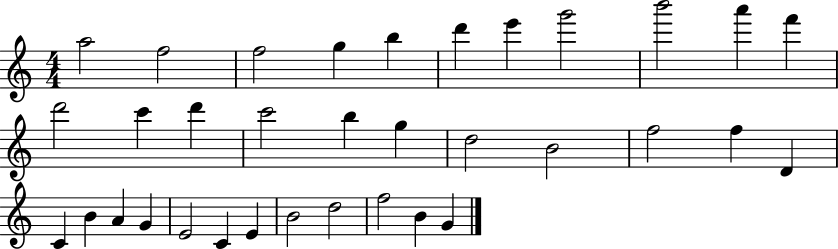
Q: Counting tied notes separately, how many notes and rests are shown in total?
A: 34